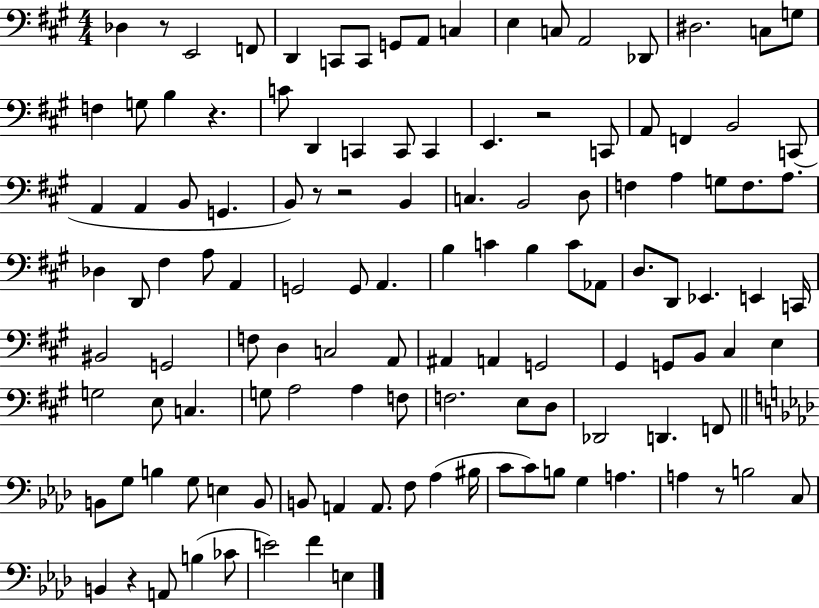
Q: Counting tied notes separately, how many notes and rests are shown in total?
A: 123